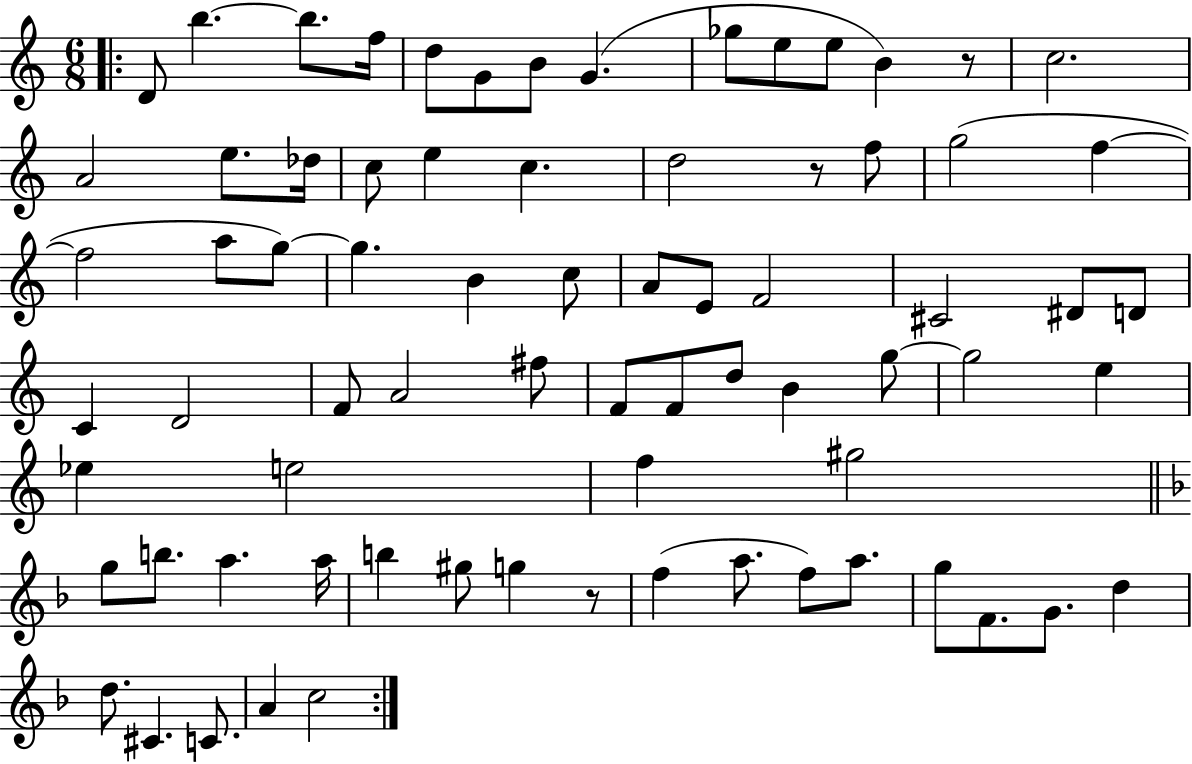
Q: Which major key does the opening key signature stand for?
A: C major